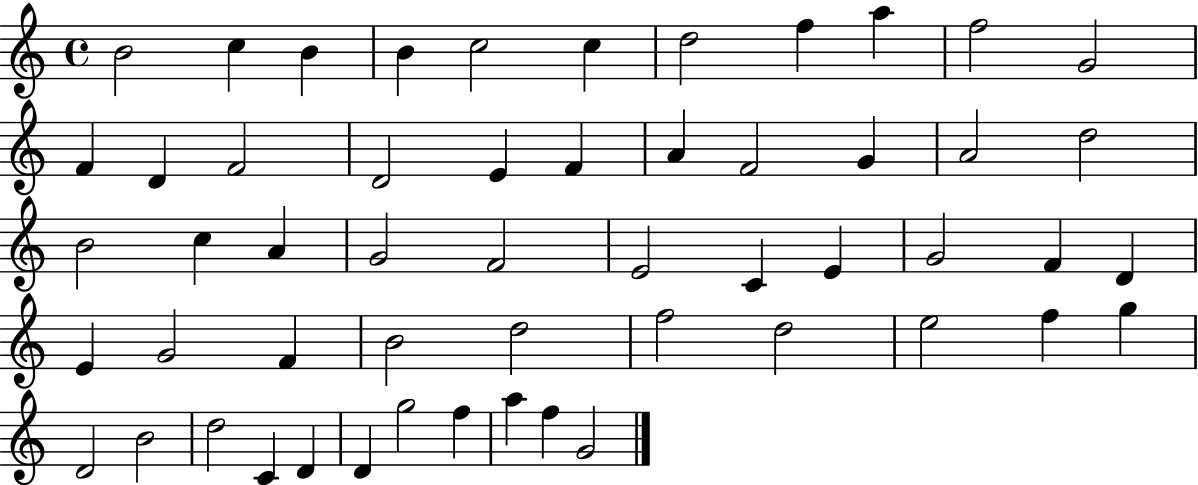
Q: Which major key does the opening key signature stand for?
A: C major